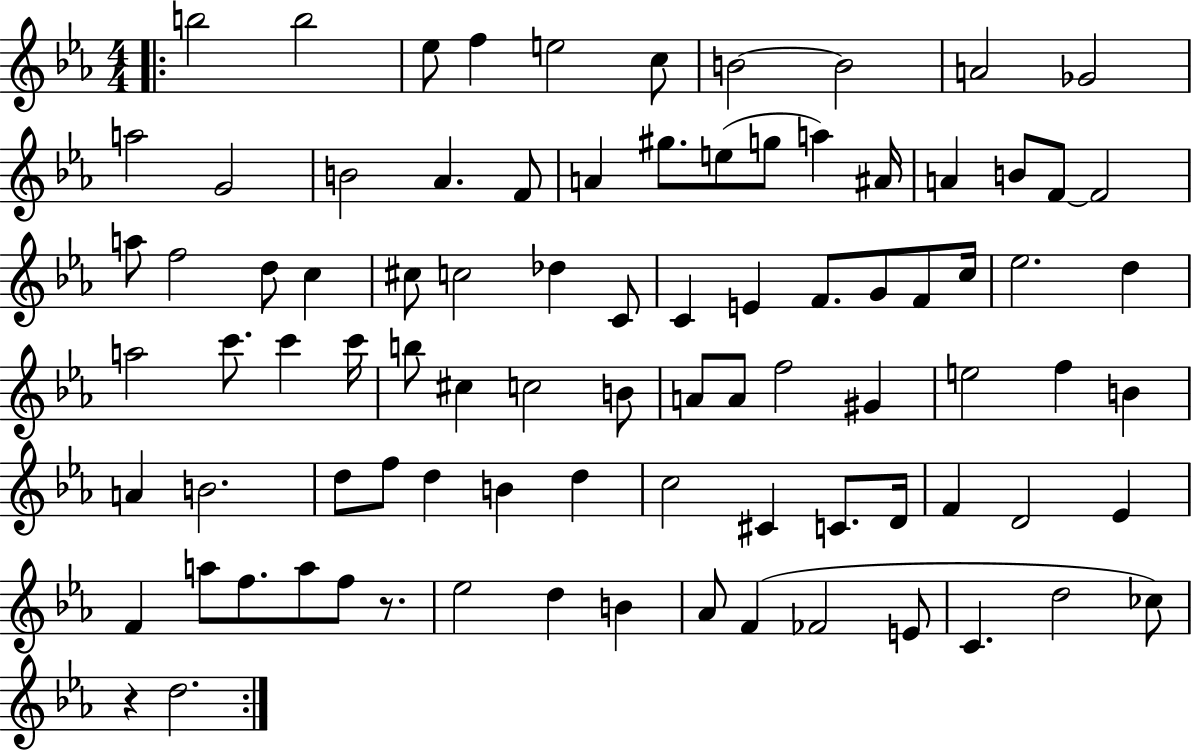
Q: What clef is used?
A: treble